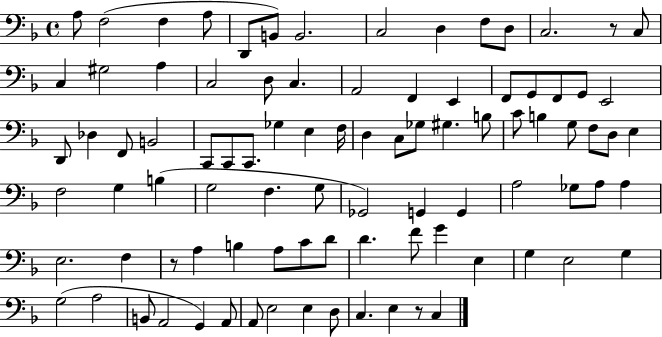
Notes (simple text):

A3/e F3/h F3/q A3/e D2/e B2/e B2/h. C3/h D3/q F3/e D3/e C3/h. R/e C3/e C3/q G#3/h A3/q C3/h D3/e C3/q. A2/h F2/q E2/q F2/e G2/e F2/e G2/e E2/h D2/e Db3/q F2/e B2/h C2/e C2/e C2/e. Gb3/q E3/q F3/s D3/q C3/e Gb3/e G#3/q. B3/e C4/e B3/q G3/e F3/e D3/e E3/q F3/h G3/q B3/q G3/h F3/q. G3/e Gb2/h G2/q G2/q A3/h Gb3/e A3/e A3/q E3/h. F3/q R/e A3/q B3/q A3/e C4/e D4/e D4/q. F4/e G4/q E3/q G3/q E3/h G3/q G3/h A3/h B2/e A2/h G2/q A2/e A2/e E3/h E3/q D3/e C3/q. E3/q R/e C3/q